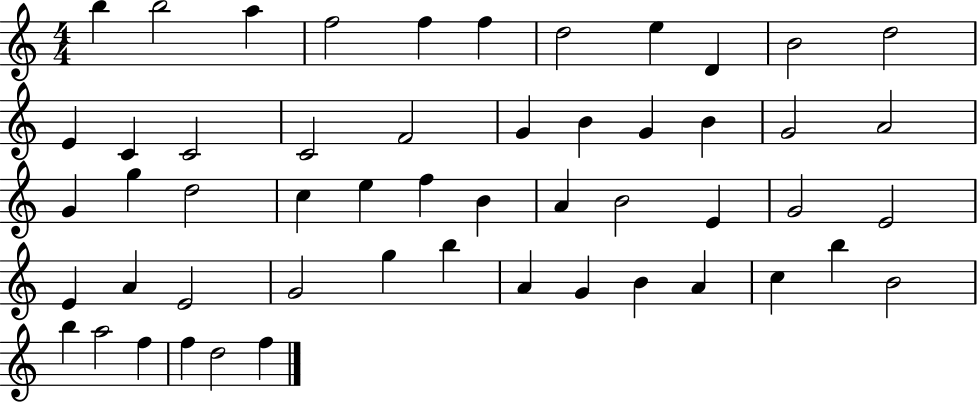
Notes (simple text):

B5/q B5/h A5/q F5/h F5/q F5/q D5/h E5/q D4/q B4/h D5/h E4/q C4/q C4/h C4/h F4/h G4/q B4/q G4/q B4/q G4/h A4/h G4/q G5/q D5/h C5/q E5/q F5/q B4/q A4/q B4/h E4/q G4/h E4/h E4/q A4/q E4/h G4/h G5/q B5/q A4/q G4/q B4/q A4/q C5/q B5/q B4/h B5/q A5/h F5/q F5/q D5/h F5/q